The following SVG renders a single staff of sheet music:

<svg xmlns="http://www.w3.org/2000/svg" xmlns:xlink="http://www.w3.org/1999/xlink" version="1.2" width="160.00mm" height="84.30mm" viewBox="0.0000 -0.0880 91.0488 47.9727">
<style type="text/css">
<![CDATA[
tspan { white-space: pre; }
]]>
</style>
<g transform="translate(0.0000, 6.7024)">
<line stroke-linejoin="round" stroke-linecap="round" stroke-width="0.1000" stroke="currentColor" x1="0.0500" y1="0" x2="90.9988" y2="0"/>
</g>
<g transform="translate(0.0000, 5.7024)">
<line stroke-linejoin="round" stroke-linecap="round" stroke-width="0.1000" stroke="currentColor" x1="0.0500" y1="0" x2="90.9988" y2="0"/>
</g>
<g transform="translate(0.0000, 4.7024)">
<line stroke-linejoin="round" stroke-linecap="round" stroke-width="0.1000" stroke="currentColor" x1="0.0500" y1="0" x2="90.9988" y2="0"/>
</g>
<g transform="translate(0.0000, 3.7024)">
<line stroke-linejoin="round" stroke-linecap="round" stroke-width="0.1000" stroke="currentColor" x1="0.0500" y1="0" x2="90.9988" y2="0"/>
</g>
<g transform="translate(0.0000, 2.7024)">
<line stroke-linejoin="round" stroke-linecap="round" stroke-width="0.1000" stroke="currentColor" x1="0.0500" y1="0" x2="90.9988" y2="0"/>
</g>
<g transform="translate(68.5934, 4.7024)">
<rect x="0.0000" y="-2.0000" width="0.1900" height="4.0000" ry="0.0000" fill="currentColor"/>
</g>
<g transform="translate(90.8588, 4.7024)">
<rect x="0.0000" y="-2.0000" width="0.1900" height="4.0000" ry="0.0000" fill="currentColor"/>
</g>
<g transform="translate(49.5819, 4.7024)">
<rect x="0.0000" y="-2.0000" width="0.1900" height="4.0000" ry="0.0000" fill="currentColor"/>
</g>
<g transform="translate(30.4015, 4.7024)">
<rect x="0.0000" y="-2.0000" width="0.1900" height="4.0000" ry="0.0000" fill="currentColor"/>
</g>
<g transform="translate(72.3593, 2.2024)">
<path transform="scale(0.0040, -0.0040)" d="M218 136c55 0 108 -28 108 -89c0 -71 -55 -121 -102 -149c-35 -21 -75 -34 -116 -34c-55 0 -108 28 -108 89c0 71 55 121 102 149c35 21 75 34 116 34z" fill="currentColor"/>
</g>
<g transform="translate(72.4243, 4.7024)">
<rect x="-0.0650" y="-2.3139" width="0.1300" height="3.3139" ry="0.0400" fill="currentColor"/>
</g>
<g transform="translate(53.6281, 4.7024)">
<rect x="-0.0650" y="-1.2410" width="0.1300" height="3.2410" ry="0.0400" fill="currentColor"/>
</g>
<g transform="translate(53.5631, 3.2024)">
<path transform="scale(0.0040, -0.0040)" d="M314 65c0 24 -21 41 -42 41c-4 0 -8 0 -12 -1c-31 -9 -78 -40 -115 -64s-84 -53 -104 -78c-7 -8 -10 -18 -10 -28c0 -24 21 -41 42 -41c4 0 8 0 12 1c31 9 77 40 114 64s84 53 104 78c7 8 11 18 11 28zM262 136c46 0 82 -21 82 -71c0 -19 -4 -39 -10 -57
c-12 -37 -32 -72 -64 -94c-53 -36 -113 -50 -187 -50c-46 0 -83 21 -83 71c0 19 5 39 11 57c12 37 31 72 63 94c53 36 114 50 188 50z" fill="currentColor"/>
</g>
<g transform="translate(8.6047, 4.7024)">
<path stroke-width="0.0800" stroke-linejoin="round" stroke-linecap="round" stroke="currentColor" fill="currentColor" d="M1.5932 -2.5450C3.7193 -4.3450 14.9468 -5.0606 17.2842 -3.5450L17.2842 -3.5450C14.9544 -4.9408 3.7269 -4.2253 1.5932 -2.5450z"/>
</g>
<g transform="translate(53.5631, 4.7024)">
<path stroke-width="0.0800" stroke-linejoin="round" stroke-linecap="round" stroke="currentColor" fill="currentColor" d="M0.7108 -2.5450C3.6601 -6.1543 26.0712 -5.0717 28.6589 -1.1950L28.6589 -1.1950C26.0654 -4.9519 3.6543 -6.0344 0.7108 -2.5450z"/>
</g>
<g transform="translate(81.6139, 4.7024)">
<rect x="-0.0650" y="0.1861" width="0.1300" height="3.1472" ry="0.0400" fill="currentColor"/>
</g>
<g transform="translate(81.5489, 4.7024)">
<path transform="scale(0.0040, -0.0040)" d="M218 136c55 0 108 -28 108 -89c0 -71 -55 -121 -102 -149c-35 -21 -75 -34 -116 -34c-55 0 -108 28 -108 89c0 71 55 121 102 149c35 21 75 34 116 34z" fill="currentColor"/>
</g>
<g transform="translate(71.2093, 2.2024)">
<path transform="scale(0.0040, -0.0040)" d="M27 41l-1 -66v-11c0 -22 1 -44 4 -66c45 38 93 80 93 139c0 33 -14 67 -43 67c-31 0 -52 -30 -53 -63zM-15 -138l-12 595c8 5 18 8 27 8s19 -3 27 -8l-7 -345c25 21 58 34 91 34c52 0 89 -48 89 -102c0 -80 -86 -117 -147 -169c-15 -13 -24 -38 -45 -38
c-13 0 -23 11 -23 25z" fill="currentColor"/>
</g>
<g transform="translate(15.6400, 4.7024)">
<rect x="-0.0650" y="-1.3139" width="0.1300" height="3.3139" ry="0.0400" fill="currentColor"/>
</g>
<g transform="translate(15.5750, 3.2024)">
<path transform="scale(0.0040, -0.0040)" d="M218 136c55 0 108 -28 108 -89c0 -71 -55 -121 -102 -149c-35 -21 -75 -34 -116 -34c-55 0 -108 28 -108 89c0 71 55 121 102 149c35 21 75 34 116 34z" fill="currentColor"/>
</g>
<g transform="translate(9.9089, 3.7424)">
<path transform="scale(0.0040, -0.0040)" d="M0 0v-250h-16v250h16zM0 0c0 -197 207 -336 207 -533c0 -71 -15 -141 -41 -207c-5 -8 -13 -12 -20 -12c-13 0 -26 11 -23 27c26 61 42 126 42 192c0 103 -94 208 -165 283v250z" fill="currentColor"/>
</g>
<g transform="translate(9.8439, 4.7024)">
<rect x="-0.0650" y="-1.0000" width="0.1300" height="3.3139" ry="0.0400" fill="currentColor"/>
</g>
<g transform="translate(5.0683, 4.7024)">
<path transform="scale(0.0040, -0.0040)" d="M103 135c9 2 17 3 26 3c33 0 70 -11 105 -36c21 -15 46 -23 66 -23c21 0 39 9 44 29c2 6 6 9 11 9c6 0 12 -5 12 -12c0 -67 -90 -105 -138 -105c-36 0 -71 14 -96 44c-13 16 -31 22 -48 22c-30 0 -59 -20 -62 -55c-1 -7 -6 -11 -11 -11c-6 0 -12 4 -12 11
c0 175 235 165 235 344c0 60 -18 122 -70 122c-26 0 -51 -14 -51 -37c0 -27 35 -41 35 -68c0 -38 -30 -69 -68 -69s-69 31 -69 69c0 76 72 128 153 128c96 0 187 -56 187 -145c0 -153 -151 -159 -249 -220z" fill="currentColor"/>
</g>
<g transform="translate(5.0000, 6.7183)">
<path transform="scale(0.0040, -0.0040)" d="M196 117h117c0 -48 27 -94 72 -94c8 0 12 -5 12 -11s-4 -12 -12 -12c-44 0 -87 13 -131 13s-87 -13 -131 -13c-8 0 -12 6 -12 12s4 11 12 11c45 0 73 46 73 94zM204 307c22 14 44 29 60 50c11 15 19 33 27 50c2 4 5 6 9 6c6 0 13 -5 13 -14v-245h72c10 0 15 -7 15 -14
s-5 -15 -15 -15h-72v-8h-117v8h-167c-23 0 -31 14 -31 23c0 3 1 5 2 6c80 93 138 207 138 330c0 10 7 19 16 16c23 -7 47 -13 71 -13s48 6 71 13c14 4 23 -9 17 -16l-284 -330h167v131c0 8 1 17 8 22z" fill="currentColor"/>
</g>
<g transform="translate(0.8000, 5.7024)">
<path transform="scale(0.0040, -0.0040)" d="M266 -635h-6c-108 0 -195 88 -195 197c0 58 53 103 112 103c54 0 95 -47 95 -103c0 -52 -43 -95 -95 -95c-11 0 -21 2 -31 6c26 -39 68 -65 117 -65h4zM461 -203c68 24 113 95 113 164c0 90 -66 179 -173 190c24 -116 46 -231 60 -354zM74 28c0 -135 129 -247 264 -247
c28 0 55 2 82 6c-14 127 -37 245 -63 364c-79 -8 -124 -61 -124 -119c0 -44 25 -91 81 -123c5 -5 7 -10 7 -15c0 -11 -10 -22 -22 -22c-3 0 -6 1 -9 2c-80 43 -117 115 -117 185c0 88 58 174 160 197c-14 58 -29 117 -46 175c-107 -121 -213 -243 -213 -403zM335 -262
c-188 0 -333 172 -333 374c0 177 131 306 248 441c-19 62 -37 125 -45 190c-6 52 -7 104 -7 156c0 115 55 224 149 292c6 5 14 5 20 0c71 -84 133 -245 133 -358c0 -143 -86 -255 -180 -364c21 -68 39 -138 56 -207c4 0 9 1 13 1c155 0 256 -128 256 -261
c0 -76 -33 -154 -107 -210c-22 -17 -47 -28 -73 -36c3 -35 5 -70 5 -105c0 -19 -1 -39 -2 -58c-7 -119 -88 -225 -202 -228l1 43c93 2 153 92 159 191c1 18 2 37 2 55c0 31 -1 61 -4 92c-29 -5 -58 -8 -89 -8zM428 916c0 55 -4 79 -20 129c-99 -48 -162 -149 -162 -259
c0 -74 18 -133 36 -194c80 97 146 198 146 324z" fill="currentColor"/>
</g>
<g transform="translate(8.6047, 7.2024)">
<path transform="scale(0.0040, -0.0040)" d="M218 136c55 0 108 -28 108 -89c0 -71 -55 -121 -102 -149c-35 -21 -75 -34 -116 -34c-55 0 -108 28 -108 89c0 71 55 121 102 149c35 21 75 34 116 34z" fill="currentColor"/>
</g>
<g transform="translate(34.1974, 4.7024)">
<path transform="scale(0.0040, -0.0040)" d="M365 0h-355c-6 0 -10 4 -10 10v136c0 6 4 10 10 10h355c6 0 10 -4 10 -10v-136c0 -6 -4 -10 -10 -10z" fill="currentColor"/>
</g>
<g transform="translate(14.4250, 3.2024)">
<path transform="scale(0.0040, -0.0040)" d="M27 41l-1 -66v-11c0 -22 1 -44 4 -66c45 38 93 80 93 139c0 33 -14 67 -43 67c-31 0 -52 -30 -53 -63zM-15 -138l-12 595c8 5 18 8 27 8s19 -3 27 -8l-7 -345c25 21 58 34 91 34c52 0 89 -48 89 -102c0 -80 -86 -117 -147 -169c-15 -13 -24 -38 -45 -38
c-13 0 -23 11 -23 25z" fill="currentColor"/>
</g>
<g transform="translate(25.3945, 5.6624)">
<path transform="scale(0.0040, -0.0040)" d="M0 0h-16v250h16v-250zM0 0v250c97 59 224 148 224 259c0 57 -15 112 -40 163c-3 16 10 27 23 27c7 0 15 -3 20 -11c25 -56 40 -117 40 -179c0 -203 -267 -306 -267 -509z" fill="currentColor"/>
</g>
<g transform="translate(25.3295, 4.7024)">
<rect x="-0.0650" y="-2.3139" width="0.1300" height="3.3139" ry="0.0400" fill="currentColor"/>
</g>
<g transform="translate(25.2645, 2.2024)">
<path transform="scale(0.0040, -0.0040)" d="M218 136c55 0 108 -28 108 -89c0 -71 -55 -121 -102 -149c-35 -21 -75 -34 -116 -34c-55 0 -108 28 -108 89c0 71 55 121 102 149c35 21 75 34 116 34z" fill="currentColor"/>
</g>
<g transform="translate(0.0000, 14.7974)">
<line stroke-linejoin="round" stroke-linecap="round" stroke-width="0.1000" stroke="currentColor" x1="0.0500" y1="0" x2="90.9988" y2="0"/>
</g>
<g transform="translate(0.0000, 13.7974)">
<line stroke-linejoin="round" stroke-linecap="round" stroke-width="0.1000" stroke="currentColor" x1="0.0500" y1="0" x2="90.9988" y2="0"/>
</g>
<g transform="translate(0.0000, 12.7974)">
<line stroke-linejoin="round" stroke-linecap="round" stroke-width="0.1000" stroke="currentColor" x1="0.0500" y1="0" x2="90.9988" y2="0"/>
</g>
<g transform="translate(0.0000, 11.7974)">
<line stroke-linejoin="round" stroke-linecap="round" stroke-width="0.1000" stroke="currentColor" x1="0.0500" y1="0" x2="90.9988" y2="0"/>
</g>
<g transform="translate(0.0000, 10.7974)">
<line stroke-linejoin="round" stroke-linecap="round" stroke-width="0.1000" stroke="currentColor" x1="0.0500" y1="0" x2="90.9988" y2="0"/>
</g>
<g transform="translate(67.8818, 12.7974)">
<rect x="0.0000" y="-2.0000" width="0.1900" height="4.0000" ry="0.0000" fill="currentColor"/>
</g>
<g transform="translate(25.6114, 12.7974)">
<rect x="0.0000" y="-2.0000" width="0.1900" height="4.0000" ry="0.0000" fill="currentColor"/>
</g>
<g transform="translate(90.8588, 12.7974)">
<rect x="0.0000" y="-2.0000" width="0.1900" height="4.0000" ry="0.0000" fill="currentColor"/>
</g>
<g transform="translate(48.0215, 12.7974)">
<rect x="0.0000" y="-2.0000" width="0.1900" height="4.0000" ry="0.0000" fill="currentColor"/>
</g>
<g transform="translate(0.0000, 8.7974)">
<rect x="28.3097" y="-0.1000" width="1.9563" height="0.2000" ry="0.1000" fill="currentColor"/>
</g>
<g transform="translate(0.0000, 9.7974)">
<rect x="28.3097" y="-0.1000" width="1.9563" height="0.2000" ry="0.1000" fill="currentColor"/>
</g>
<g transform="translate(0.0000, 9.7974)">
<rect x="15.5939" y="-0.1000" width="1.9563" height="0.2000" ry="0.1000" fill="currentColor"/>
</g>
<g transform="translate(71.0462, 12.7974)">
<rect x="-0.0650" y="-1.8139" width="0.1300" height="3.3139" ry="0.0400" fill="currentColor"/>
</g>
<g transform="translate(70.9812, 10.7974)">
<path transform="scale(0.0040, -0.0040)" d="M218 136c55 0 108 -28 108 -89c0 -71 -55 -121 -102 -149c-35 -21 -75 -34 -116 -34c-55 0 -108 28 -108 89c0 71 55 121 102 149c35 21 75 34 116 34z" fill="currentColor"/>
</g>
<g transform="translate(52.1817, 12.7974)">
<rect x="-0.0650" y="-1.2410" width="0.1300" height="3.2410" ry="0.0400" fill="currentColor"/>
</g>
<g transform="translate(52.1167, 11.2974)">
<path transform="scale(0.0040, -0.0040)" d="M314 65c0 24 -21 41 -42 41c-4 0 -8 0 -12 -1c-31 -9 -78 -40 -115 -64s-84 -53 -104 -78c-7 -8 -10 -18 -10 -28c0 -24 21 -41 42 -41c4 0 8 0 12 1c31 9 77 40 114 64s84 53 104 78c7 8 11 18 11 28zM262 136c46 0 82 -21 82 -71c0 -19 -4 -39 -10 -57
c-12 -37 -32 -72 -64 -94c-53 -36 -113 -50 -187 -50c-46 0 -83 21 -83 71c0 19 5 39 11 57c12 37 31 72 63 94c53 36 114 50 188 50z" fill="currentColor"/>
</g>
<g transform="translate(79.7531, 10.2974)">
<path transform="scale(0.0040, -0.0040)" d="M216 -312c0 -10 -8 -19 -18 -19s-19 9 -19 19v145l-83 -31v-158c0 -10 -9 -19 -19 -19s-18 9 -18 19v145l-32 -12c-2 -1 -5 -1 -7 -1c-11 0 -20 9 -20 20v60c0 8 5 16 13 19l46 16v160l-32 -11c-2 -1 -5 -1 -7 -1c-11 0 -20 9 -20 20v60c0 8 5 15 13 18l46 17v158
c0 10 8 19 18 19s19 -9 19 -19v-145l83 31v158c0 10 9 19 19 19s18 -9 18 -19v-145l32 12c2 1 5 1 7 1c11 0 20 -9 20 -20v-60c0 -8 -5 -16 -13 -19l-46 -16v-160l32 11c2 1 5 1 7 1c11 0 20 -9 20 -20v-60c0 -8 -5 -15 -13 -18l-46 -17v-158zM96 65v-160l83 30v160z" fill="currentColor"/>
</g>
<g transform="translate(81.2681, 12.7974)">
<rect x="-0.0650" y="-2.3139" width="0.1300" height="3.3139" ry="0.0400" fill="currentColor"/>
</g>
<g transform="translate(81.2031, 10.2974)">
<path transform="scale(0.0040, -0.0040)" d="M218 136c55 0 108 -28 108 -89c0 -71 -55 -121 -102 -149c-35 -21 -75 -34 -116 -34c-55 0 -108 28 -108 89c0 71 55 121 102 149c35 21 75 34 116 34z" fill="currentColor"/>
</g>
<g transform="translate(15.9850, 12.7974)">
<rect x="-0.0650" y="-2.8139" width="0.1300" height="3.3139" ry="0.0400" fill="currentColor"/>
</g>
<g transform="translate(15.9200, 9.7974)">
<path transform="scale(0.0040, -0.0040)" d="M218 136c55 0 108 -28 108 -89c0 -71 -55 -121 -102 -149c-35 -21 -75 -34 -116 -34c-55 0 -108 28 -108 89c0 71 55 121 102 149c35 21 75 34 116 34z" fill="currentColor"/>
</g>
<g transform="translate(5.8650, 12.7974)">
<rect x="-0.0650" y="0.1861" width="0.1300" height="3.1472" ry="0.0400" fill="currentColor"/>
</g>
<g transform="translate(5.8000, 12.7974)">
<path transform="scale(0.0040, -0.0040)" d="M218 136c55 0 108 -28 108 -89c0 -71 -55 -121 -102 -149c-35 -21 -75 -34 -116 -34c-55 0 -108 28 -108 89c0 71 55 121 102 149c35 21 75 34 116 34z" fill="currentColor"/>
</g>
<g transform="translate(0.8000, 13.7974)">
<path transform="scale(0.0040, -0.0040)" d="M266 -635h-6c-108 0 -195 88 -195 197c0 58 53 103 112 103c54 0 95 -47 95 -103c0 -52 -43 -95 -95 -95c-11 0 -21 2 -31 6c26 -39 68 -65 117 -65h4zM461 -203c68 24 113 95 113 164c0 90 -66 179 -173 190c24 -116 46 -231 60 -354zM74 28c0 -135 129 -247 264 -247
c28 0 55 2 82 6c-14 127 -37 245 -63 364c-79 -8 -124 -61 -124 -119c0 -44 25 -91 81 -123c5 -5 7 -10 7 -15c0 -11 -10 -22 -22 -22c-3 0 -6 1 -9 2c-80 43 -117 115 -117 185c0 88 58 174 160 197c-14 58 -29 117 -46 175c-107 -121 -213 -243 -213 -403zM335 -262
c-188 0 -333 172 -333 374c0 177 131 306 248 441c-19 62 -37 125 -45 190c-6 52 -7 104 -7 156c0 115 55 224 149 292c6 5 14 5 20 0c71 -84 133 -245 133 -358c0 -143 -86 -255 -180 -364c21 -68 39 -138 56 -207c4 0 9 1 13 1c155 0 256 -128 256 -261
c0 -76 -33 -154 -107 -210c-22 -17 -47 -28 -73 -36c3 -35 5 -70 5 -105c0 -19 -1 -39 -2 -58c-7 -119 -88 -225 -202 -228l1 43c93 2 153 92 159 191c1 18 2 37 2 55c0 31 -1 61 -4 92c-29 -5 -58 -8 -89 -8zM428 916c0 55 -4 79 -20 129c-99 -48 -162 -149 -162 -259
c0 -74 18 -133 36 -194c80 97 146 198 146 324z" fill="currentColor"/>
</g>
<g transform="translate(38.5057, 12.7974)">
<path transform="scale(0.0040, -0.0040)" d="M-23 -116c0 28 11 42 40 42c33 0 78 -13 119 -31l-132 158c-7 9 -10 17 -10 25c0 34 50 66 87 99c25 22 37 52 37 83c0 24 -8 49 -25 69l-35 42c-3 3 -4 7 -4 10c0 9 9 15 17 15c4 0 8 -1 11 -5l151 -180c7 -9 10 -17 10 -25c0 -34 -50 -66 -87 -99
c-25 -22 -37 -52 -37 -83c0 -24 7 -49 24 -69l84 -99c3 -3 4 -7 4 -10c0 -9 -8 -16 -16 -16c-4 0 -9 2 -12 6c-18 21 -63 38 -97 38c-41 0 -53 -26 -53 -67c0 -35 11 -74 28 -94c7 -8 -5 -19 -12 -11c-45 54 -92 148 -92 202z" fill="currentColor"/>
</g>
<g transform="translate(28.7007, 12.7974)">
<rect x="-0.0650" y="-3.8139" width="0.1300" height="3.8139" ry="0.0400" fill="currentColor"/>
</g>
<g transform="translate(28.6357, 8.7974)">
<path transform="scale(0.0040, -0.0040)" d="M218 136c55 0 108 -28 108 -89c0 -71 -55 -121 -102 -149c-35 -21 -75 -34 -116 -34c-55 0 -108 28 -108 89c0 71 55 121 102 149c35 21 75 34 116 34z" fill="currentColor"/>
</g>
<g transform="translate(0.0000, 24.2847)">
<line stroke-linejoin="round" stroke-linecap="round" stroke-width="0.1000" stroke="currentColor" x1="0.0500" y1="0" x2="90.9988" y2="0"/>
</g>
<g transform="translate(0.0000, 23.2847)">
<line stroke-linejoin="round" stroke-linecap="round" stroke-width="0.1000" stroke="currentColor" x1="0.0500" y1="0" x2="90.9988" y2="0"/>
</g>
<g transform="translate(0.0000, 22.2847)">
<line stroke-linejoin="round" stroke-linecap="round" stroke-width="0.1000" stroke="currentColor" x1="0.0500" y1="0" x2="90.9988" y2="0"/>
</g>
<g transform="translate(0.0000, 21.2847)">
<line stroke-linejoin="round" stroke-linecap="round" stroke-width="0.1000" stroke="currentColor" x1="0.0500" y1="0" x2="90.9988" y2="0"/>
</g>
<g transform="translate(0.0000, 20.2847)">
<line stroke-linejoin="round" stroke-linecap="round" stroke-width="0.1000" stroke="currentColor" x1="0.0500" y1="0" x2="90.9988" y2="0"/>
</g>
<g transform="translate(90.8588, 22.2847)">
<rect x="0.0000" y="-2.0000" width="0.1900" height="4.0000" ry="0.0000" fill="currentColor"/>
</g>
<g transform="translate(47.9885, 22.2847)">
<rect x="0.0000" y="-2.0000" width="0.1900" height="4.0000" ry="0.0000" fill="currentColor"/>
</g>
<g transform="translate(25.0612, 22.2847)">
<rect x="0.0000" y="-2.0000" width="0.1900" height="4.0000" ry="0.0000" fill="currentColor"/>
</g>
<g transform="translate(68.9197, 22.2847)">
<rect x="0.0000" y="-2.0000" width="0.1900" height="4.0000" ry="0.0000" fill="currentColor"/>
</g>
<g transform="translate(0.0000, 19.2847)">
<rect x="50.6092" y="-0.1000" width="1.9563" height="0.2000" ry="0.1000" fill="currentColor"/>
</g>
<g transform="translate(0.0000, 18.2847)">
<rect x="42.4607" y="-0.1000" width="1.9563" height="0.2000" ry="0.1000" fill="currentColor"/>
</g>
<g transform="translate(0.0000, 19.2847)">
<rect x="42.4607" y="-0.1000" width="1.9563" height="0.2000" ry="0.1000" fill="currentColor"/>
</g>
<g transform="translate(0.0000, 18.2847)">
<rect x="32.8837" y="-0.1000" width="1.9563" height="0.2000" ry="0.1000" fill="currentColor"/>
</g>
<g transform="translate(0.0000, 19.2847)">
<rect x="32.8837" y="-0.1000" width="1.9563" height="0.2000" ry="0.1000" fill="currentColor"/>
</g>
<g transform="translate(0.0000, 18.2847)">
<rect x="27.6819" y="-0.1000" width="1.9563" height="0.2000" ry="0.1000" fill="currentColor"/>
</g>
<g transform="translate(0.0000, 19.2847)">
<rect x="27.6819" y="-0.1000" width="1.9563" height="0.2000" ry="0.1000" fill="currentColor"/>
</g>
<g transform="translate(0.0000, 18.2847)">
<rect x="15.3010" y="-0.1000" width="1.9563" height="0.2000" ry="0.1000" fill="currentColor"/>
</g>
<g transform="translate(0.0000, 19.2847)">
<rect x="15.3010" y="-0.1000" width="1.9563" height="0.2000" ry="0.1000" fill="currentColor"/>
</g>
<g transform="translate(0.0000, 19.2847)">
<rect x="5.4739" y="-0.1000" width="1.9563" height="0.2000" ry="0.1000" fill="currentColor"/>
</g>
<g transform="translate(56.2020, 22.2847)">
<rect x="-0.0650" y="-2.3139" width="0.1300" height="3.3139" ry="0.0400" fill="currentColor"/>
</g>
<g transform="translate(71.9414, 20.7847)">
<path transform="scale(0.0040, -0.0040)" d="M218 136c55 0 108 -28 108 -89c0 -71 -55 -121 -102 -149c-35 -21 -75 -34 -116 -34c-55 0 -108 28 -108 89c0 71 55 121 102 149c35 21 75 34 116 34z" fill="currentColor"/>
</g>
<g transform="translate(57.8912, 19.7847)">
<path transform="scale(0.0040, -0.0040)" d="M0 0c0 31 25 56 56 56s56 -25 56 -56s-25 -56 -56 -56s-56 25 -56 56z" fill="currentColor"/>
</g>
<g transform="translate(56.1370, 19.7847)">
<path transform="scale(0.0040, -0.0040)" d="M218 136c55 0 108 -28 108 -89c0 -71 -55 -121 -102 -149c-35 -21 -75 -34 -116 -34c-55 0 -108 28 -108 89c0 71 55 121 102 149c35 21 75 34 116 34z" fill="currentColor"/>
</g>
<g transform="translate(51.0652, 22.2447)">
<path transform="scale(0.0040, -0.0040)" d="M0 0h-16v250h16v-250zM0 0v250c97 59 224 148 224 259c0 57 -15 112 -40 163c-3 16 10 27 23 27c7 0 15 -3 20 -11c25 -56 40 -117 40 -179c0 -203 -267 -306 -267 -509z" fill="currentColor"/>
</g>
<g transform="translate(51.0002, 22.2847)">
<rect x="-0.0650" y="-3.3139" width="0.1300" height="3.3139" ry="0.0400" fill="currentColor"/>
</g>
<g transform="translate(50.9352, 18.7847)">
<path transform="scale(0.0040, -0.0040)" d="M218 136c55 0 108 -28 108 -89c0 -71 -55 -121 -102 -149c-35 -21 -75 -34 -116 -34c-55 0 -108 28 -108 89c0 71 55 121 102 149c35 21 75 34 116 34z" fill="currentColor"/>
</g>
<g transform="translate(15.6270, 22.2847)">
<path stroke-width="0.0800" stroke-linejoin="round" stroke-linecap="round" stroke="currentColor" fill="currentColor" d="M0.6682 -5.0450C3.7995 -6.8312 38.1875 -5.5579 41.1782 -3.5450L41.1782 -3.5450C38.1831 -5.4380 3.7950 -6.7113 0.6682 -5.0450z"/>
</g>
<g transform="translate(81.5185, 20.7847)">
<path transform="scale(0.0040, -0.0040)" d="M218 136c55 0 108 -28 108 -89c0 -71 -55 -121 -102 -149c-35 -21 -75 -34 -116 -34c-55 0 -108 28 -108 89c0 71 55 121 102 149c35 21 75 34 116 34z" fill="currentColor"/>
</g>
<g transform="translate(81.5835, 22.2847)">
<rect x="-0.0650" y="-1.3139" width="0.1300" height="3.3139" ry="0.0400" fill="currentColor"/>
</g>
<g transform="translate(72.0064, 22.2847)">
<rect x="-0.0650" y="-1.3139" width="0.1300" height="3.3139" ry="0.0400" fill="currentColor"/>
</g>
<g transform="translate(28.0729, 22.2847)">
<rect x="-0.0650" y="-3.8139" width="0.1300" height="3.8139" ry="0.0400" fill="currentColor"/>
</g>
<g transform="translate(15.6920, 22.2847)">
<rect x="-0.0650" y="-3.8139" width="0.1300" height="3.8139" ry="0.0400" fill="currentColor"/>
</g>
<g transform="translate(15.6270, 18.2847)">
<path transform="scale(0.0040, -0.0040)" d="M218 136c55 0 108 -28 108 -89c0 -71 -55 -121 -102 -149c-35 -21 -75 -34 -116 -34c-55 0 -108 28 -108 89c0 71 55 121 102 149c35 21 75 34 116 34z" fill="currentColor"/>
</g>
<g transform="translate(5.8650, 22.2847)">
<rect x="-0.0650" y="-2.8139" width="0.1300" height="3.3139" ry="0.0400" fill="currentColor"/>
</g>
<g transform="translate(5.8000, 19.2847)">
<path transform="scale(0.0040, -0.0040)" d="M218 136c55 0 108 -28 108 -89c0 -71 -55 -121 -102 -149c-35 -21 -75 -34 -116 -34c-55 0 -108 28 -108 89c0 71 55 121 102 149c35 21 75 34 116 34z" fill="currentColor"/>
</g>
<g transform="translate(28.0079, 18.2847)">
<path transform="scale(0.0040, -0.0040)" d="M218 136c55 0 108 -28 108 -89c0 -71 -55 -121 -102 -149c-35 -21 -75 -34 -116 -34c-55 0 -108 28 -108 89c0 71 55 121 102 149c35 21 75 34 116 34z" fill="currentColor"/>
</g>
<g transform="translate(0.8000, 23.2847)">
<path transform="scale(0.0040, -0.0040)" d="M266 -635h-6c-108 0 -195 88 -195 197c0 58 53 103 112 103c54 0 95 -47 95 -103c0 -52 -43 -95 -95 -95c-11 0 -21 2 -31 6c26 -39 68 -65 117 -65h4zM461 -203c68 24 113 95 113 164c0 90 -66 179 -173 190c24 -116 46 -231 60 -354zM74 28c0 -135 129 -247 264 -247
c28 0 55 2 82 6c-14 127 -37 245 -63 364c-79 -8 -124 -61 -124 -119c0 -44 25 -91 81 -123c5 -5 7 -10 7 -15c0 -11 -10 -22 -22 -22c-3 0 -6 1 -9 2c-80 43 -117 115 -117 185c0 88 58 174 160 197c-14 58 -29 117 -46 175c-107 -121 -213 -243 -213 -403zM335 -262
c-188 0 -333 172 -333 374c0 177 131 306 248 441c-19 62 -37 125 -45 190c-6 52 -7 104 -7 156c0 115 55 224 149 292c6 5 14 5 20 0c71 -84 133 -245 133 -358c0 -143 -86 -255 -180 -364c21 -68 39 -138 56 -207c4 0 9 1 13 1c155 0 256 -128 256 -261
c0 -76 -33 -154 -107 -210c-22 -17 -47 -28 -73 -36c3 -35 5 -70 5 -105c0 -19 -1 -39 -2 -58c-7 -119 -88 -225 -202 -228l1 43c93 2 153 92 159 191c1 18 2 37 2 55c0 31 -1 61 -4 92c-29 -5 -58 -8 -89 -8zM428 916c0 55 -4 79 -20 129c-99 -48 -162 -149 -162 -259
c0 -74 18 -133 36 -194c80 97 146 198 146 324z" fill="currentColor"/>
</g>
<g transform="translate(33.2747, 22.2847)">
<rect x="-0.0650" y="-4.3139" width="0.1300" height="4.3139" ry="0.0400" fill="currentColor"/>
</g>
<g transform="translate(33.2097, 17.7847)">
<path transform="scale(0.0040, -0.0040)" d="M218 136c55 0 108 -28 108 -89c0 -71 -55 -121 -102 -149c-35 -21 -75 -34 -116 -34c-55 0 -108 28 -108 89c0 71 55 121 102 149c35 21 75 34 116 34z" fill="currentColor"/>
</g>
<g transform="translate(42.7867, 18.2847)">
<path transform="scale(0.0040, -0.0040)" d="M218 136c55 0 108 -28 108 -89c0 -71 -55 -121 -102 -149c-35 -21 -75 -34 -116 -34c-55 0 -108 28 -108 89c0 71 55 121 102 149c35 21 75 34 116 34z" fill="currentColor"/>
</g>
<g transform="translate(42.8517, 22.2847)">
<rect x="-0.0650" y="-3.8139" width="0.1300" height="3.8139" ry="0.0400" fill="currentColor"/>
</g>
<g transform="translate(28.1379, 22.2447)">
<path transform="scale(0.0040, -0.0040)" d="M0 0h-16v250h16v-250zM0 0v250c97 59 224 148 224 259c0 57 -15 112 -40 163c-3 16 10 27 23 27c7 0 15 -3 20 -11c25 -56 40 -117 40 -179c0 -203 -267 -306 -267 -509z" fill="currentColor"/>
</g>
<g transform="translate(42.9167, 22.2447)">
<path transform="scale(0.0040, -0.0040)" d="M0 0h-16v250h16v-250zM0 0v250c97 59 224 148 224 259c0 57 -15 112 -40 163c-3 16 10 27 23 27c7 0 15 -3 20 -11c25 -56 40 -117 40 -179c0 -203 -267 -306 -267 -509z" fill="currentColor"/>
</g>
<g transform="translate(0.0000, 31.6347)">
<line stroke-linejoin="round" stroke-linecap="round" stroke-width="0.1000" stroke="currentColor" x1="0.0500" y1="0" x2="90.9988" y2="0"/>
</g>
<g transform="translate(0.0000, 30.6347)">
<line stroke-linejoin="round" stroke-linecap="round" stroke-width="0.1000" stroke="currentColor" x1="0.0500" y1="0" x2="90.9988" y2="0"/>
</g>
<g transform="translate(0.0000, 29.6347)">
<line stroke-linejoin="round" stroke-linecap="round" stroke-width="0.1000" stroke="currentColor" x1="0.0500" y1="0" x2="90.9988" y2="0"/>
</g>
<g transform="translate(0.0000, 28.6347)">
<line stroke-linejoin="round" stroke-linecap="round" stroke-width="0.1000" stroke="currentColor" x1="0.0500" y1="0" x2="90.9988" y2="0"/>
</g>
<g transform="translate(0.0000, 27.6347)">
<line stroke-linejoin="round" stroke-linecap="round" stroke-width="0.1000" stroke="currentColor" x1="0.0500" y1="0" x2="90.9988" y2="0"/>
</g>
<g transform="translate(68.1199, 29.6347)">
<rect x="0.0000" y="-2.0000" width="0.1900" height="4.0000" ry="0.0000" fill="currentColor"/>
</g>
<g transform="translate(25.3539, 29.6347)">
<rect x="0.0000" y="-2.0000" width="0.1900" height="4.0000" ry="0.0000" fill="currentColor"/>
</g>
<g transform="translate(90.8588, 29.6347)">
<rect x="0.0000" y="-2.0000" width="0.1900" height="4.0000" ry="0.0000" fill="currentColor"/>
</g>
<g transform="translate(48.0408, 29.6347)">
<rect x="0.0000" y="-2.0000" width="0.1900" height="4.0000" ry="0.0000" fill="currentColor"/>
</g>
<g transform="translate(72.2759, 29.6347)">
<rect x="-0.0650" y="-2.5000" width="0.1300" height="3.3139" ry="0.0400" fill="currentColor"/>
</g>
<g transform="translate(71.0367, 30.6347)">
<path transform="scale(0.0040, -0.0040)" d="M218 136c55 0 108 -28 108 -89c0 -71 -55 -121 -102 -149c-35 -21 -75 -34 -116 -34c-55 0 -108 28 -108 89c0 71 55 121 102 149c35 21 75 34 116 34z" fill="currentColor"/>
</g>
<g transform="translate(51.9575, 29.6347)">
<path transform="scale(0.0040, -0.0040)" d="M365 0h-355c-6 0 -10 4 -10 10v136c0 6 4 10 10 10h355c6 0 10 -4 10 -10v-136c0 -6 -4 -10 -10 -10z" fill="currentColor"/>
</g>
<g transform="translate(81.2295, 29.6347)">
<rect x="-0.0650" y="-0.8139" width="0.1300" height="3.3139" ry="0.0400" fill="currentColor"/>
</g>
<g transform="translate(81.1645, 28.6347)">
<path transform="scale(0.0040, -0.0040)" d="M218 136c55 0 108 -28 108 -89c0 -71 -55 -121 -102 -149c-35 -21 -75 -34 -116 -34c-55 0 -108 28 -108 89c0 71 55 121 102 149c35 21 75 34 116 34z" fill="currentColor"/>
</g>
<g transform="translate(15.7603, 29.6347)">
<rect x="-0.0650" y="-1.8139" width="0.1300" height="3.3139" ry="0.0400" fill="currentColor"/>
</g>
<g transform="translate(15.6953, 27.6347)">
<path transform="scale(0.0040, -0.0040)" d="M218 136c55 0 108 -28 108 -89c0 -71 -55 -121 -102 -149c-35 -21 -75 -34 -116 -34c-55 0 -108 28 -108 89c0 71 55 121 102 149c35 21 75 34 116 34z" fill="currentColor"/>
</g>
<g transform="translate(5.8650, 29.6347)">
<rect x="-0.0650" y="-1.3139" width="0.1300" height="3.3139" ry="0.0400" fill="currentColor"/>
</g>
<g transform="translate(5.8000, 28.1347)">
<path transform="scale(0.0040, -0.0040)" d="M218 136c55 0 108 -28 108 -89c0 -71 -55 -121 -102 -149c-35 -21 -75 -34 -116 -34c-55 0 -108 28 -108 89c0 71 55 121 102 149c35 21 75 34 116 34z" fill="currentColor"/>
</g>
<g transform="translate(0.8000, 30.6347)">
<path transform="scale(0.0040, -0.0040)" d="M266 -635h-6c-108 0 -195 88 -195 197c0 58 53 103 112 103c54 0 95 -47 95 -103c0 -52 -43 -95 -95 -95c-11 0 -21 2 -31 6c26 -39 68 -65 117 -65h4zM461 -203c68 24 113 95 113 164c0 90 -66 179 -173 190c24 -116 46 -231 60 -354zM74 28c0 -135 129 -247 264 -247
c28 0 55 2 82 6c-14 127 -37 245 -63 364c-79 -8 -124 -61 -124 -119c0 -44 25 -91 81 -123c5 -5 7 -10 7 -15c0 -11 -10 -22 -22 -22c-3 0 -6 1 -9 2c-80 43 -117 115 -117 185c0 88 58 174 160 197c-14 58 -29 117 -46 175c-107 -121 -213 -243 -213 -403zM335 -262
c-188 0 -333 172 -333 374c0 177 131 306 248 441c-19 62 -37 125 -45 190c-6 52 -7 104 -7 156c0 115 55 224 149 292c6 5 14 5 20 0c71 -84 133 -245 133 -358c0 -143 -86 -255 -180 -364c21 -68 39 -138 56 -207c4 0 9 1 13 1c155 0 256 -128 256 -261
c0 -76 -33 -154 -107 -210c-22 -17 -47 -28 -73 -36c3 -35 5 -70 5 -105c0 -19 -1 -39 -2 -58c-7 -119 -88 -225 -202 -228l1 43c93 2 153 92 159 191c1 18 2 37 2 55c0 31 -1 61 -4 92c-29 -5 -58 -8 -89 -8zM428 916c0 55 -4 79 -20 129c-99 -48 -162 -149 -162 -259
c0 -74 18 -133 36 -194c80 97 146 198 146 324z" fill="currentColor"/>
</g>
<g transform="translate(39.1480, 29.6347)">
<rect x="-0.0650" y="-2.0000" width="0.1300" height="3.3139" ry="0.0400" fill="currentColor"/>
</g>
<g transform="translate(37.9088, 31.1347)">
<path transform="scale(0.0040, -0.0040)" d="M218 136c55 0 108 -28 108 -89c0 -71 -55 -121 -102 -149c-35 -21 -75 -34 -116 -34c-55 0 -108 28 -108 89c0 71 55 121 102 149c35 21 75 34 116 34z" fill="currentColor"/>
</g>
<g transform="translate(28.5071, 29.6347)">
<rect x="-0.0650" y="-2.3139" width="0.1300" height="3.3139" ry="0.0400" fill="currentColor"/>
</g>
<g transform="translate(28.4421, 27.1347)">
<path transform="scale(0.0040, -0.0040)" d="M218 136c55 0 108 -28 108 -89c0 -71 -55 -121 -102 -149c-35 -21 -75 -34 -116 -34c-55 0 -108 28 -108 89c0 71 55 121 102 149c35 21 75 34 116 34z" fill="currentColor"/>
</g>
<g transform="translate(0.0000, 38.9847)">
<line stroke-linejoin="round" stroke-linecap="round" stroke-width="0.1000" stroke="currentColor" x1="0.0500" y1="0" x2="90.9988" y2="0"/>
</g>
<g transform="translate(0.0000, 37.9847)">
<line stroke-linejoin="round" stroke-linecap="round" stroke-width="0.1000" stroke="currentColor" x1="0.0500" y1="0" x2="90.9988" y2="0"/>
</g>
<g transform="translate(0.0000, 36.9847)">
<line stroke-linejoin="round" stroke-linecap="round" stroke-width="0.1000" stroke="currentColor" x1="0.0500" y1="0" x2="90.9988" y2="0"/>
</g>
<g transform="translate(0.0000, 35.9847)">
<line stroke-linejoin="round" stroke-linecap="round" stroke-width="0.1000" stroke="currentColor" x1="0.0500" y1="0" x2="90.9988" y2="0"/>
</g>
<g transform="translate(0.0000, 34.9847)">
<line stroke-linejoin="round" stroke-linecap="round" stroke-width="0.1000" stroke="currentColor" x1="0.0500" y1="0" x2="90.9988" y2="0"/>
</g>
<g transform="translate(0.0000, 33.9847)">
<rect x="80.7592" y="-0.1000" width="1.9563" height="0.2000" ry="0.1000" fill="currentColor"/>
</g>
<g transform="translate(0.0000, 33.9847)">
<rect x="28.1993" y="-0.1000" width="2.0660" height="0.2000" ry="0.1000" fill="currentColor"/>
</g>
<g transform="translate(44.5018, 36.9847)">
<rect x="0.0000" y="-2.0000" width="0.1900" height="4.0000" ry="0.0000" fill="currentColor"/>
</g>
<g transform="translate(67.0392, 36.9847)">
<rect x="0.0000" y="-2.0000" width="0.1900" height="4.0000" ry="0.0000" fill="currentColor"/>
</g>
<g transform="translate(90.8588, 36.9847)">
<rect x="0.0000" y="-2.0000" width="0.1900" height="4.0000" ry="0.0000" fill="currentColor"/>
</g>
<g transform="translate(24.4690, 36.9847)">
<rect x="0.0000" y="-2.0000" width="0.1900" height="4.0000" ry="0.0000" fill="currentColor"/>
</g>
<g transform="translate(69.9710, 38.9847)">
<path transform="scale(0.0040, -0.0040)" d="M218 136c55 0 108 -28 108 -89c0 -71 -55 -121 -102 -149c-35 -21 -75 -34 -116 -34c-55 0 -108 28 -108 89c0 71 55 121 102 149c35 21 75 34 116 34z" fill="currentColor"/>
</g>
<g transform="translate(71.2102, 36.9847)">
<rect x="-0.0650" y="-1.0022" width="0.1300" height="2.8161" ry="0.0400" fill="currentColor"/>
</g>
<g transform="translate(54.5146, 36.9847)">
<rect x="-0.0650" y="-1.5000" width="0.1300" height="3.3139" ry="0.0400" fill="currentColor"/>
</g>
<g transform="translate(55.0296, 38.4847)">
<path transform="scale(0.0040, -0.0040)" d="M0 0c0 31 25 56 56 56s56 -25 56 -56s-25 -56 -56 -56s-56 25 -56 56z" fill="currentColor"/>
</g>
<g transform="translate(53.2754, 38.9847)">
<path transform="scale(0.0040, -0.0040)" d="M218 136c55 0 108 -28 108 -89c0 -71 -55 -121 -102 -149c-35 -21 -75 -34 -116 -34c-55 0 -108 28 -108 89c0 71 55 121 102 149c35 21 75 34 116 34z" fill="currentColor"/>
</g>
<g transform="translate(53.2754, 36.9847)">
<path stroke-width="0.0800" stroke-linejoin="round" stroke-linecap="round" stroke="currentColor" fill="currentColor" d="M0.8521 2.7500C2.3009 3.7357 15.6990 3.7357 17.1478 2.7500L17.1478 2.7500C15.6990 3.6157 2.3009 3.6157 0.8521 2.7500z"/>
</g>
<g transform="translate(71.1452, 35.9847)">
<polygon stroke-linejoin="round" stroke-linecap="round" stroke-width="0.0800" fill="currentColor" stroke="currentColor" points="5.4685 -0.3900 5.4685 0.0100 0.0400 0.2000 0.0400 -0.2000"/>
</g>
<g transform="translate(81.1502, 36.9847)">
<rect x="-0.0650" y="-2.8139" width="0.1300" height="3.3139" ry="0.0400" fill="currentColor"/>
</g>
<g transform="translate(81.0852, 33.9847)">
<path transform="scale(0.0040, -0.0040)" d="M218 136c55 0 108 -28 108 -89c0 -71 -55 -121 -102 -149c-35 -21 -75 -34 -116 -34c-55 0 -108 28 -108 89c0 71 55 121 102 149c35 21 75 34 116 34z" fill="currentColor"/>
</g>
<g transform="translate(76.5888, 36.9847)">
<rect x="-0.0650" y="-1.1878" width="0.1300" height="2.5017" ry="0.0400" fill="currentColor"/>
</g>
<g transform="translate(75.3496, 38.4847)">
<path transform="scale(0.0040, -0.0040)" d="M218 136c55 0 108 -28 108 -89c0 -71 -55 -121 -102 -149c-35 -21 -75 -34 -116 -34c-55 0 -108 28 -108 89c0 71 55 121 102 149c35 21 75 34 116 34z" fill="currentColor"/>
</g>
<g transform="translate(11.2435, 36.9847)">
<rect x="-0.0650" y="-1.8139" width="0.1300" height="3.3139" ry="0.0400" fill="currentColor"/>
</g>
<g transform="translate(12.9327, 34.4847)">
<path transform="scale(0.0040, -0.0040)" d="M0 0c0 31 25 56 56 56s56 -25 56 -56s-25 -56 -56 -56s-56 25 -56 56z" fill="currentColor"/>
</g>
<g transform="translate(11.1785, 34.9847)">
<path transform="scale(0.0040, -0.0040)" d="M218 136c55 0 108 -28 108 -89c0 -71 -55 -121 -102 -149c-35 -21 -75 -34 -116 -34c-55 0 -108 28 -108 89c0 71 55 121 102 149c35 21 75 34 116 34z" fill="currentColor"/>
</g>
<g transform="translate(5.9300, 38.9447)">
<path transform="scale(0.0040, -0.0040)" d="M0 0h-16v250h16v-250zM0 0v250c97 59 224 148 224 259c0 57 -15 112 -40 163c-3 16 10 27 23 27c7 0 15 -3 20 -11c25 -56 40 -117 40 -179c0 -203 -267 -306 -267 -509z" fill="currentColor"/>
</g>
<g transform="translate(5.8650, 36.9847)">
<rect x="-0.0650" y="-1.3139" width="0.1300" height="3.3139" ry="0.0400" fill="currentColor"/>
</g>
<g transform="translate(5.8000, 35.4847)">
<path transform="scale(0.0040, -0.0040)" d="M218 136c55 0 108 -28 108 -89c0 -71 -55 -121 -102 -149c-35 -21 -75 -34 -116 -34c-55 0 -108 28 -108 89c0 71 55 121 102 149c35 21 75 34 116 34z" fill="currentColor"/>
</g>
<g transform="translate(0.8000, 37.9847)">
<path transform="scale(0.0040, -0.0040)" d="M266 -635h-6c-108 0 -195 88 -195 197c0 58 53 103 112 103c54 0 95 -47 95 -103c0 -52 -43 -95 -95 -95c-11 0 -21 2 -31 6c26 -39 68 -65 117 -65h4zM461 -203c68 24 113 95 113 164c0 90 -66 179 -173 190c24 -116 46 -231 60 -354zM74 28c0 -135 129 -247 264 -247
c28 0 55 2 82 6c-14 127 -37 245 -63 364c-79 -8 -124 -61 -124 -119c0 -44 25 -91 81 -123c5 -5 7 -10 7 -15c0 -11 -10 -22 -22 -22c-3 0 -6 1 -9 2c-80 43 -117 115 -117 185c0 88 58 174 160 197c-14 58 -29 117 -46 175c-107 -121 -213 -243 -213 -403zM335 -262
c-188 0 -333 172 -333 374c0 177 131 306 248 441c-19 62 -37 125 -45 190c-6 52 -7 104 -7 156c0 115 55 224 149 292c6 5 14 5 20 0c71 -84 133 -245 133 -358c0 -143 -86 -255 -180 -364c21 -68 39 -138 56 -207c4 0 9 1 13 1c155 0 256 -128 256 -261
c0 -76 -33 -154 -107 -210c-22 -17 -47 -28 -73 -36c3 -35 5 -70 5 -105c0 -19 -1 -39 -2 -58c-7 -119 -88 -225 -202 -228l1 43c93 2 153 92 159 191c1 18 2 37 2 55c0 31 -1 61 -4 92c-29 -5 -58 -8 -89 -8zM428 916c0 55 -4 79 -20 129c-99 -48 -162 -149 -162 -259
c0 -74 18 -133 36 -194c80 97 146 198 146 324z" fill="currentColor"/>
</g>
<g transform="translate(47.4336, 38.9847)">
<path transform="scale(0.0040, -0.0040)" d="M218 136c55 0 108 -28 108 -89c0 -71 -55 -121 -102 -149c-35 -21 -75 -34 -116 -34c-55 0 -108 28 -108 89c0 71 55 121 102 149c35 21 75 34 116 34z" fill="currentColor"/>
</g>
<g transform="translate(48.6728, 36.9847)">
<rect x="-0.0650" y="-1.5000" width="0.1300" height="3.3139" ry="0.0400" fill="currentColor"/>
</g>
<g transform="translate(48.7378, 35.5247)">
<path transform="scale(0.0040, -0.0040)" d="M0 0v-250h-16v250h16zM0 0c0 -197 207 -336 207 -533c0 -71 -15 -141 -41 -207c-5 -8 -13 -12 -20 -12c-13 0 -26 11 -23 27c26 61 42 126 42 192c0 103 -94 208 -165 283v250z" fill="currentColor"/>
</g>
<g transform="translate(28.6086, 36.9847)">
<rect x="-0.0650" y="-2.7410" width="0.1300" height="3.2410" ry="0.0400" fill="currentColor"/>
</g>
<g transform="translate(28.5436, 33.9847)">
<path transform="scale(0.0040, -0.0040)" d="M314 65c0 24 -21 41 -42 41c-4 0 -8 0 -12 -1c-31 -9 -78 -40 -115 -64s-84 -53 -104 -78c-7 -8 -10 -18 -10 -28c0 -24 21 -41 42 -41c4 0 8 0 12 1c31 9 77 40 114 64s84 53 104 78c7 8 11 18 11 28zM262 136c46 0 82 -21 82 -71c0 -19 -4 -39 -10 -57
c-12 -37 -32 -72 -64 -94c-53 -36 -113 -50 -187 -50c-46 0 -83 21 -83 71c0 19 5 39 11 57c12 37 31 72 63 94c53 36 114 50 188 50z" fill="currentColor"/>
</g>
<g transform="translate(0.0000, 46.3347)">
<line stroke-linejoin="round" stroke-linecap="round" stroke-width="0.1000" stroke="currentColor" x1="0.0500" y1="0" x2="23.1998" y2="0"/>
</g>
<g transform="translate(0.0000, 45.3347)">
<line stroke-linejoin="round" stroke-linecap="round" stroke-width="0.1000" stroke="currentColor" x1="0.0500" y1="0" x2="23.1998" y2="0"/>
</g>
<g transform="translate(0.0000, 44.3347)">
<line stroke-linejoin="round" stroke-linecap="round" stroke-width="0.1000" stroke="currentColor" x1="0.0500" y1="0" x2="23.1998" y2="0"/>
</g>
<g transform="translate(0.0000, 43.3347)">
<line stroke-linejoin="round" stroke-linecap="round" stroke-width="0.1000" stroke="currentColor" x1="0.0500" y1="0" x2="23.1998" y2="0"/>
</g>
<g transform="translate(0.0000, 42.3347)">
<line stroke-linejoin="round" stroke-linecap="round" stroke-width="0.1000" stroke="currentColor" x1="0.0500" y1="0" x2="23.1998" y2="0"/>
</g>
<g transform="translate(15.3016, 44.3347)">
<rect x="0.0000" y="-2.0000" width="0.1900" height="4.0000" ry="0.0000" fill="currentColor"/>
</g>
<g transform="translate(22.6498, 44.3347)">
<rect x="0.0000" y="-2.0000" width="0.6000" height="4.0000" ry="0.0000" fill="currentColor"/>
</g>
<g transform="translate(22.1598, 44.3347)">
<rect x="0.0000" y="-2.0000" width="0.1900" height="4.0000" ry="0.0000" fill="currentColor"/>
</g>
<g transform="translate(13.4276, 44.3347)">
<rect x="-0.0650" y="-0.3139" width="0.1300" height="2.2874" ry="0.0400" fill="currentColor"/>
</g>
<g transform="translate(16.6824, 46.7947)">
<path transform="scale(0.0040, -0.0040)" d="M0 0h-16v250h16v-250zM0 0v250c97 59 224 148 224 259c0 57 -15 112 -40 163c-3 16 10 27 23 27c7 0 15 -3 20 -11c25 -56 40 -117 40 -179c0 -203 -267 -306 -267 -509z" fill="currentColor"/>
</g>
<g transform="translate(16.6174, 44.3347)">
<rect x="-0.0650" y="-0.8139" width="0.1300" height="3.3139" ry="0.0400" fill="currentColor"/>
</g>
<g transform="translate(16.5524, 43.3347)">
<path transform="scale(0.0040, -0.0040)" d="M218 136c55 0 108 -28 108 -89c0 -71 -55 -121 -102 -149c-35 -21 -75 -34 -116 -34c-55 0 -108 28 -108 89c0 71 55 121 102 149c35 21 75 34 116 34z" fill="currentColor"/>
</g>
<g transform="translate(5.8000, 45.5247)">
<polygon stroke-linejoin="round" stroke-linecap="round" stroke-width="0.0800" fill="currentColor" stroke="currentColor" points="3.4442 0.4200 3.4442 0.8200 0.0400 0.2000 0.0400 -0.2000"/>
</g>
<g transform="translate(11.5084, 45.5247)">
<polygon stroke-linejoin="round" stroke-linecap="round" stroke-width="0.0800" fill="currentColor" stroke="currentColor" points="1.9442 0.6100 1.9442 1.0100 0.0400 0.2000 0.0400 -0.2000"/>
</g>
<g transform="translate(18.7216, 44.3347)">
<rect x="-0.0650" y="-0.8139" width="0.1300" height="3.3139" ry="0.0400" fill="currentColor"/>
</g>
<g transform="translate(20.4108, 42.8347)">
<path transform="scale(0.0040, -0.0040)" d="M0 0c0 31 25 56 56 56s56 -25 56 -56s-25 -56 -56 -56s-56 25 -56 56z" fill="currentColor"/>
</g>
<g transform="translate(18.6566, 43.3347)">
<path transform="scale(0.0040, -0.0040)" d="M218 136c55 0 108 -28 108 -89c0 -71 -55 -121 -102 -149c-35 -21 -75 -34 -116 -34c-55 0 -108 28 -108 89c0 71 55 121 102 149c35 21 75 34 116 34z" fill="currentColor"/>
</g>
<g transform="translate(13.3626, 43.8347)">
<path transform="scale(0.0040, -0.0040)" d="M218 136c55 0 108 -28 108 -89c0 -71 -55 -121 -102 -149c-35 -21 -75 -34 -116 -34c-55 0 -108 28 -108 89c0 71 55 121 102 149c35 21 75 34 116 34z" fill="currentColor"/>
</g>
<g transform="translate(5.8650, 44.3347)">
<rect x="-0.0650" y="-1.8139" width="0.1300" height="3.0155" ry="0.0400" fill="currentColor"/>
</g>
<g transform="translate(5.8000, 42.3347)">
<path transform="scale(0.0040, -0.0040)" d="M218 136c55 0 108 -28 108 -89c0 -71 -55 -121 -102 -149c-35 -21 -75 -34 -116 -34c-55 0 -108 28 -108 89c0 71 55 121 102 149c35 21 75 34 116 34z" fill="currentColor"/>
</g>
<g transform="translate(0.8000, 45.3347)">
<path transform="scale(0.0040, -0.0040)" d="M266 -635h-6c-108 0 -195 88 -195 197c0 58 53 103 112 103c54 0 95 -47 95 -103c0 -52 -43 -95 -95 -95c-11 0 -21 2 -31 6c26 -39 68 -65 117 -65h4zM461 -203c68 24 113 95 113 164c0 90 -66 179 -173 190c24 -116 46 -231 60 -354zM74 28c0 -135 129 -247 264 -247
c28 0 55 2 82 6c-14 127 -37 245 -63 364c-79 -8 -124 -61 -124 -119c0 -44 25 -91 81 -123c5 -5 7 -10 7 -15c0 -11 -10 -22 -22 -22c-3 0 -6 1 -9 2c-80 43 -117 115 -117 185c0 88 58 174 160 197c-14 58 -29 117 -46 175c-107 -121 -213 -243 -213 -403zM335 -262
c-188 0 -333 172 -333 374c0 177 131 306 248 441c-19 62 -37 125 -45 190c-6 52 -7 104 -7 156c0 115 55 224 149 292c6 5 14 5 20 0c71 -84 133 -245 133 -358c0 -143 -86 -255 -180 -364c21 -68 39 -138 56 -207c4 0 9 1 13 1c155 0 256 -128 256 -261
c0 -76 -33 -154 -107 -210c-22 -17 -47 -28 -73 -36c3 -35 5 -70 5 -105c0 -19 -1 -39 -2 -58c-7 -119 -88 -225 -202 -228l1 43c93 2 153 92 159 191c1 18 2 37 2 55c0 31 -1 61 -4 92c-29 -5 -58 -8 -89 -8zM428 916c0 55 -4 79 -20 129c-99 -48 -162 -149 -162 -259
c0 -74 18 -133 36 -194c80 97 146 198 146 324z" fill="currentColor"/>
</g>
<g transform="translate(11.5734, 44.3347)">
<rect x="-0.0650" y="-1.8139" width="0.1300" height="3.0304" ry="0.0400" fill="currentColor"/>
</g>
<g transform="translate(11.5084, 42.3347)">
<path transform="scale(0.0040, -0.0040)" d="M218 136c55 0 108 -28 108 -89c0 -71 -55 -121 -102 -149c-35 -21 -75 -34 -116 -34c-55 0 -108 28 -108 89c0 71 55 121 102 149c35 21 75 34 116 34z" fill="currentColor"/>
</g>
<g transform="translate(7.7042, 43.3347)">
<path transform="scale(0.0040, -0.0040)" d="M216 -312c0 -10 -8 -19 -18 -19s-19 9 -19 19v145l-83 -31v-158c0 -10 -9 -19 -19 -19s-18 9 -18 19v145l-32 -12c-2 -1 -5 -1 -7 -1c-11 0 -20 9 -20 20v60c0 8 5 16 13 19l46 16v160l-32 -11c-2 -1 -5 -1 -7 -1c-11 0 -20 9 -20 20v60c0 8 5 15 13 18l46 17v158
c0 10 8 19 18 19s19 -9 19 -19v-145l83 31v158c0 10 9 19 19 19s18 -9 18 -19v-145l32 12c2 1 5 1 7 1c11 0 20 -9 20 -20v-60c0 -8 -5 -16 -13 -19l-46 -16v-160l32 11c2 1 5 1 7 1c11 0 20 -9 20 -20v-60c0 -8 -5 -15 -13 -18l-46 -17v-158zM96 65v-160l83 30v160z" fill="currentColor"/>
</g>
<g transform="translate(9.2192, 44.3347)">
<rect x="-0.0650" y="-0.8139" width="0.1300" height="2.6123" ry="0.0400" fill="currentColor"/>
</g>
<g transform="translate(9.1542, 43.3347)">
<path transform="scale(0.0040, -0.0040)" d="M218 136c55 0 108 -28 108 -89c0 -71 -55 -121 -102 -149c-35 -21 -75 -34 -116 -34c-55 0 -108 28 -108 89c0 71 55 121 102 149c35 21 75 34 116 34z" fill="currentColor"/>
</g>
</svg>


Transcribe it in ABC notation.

X:1
T:
M:2/4
L:1/8
K:C
(D _e2 g) | z4 | (e4 | _g2 B2) |
B2 a2 | c'2 z2 | e4 | f2 ^g2 |
a2 (c'2 | c' d'2 c' | b g3) | e2 e2 |
e2 f2 | g2 F2 | z4 | G2 d2 |
e f3 | a4 | E E3- | E F a2 |
f ^d f c | d d3 |]